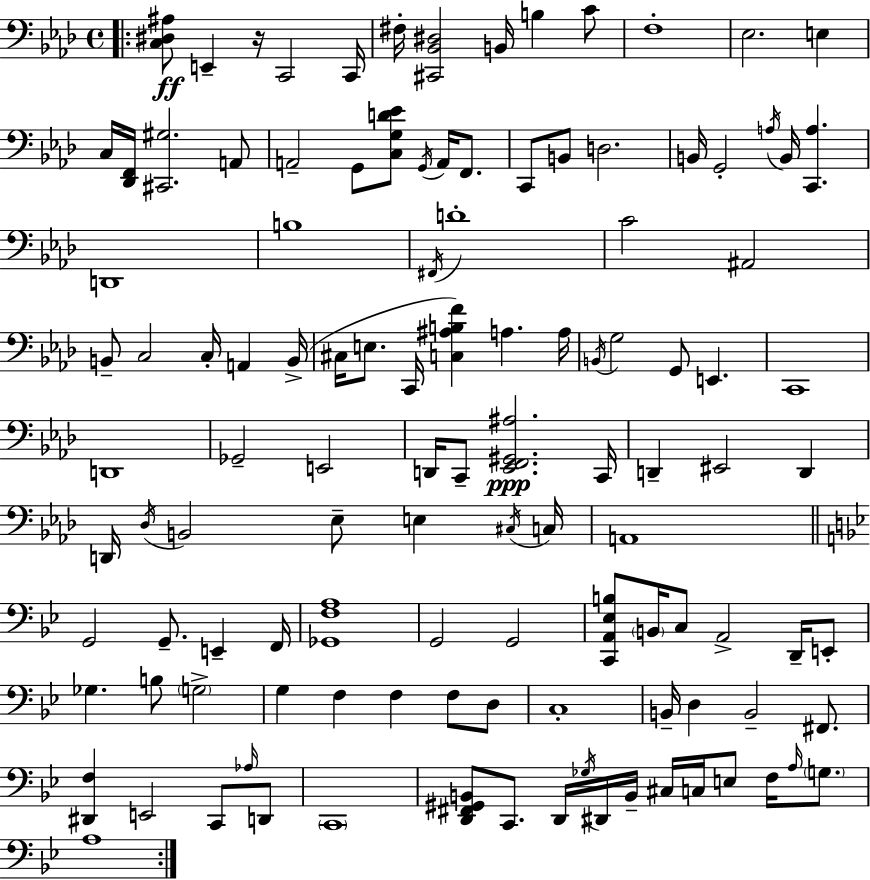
[C3,D#3,A#3]/e E2/q R/s C2/h C2/s F#3/s [C#2,Bb2,D#3]/h B2/s B3/q C4/e F3/w Eb3/h. E3/q C3/s [Db2,F2]/s [C#2,G#3]/h. A2/e A2/h G2/e [C3,G3,D4,Eb4]/e {G2/s} A2/s F2/e. C2/e B2/e D3/h. B2/s G2/h {A3/s} B2/s [C2,A3]/q. D2/w B3/w {F#2/s} D4/w C4/h A#2/h B2/e C3/h C3/s A2/q B2/s C#3/s E3/e. C2/s [C3,A#3,B3,F4]/q A3/q. A3/s {B2/s} G3/h G2/e E2/q. C2/w D2/w Gb2/h E2/h D2/s C2/e [Eb2,F2,G#2,A#3]/h. C2/s D2/q E#2/h D2/q D2/s {Db3/s} B2/h Eb3/e E3/q {C#3/s} C3/s A2/w G2/h G2/e. E2/q F2/s [Gb2,F3,A3]/w G2/h G2/h [C2,A2,Eb3,B3]/e B2/s C3/e A2/h D2/s E2/e Gb3/q. B3/e G3/h G3/q F3/q F3/q F3/e D3/e C3/w B2/s D3/q B2/h F#2/e. [D#2,F3]/q E2/h C2/e {Ab3/s} D2/e C2/w [D2,F#2,G#2,B2]/e C2/e. D2/s {Gb3/s} D#2/s B2/s C#3/s C3/s E3/e F3/s {A3/s} G3/e. A3/w